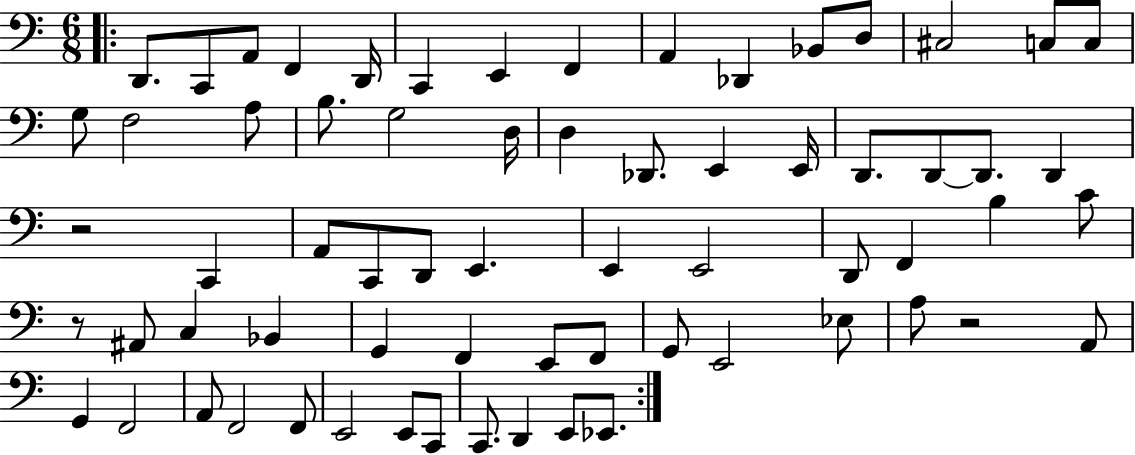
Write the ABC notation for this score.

X:1
T:
M:6/8
L:1/8
K:C clef=bass
|: D,,3/2 C,, A,, F,,2 D,,/2 | C,,2 E,,2 F,,2 | A,,2 _D,,2 _B,, =D, | ^C,4 =C, =C, |
G, F,4 A, | B,3/2 G,4 D,/2 | D,2 _D,,3/2 E,,2 E,,/2 | D,,3/2 D,,- D,,3/2 D,,2 |
z4 C,,2 | A,, C,, D,, E,,3 | E,,2 E,,4 | D,, F,,2 B,2 C |
z ^A,, C,2 _B,,2 | G,,2 F,,2 E,, F,, | G,, E,,4 _E, | A, z4 A,, |
G,,2 F,,4 | A,, F,,4 F,, | E,,4 E,, C,, | C,,3/2 D,,2 E,, _E,,3/2 :|